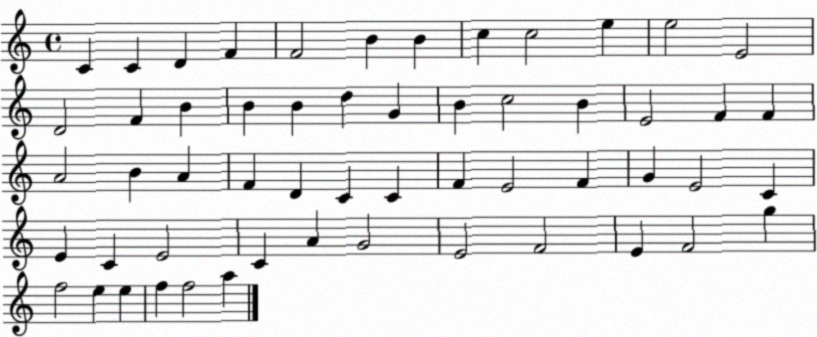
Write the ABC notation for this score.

X:1
T:
M:C
L:1/8
K:C
C2 C2 D2 F2 | F4 B2 B2 | c2 c4 e2 | e4 E4 |
D4 F2 B2 | B2 B2 d2 G2 | B2 c4 B2 | E4 F2 F2 |
A4 B2 A2 | F2 D2 C2 C2 | F2 E4 F2 | G2 E4 C2 |
E2 C2 E4 | C2 A2 G4 | E4 F4 | E2 F4 g2 |
f4 e2 e2 | f2 f4 a2 |]